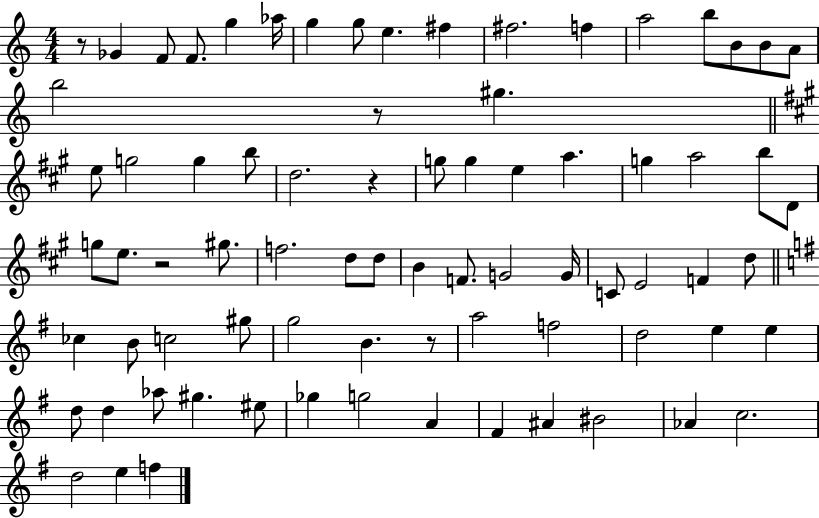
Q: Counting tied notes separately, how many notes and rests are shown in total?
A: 77